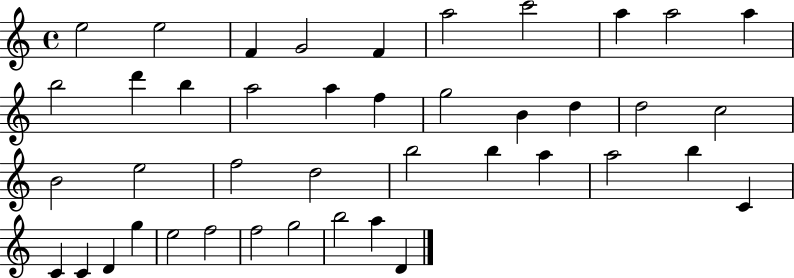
{
  \clef treble
  \time 4/4
  \defaultTimeSignature
  \key c \major
  e''2 e''2 | f'4 g'2 f'4 | a''2 c'''2 | a''4 a''2 a''4 | \break b''2 d'''4 b''4 | a''2 a''4 f''4 | g''2 b'4 d''4 | d''2 c''2 | \break b'2 e''2 | f''2 d''2 | b''2 b''4 a''4 | a''2 b''4 c'4 | \break c'4 c'4 d'4 g''4 | e''2 f''2 | f''2 g''2 | b''2 a''4 d'4 | \break \bar "|."
}